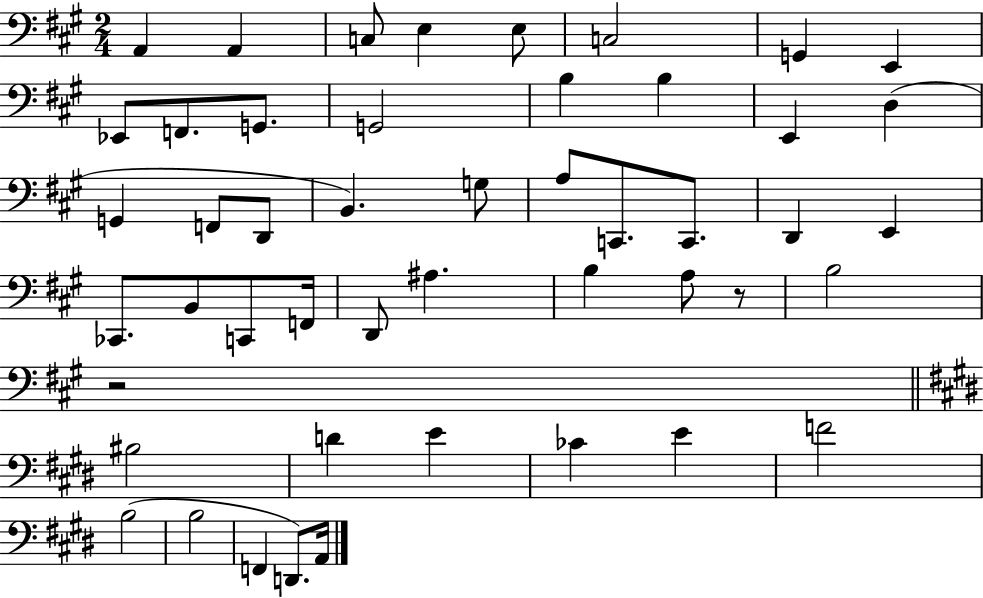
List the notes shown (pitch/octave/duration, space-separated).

A2/q A2/q C3/e E3/q E3/e C3/h G2/q E2/q Eb2/e F2/e. G2/e. G2/h B3/q B3/q E2/q D3/q G2/q F2/e D2/e B2/q. G3/e A3/e C2/e. C2/e. D2/q E2/q Cb2/e. B2/e C2/e F2/s D2/e A#3/q. B3/q A3/e R/e B3/h R/h B#3/h D4/q E4/q Cb4/q E4/q F4/h B3/h B3/h F2/q D2/e. A2/s